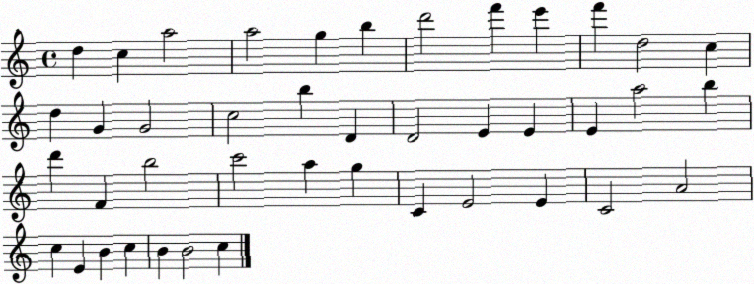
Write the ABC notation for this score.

X:1
T:
M:C
L:1/8
K:C
d2 c2 a4 | a4 g2 b2 | d'4 f'2 e'2 | f'2 d4 c2 |
d2 G2 G4 | c4 b2 D2 | D4 E2 E2 | E2 a4 b2 |
d'2 F2 b4 | c'4 a2 g2 | C2 E4 E2 | C4 A4 |
c2 E2 B2 c2 | B2 B4 c2 |]